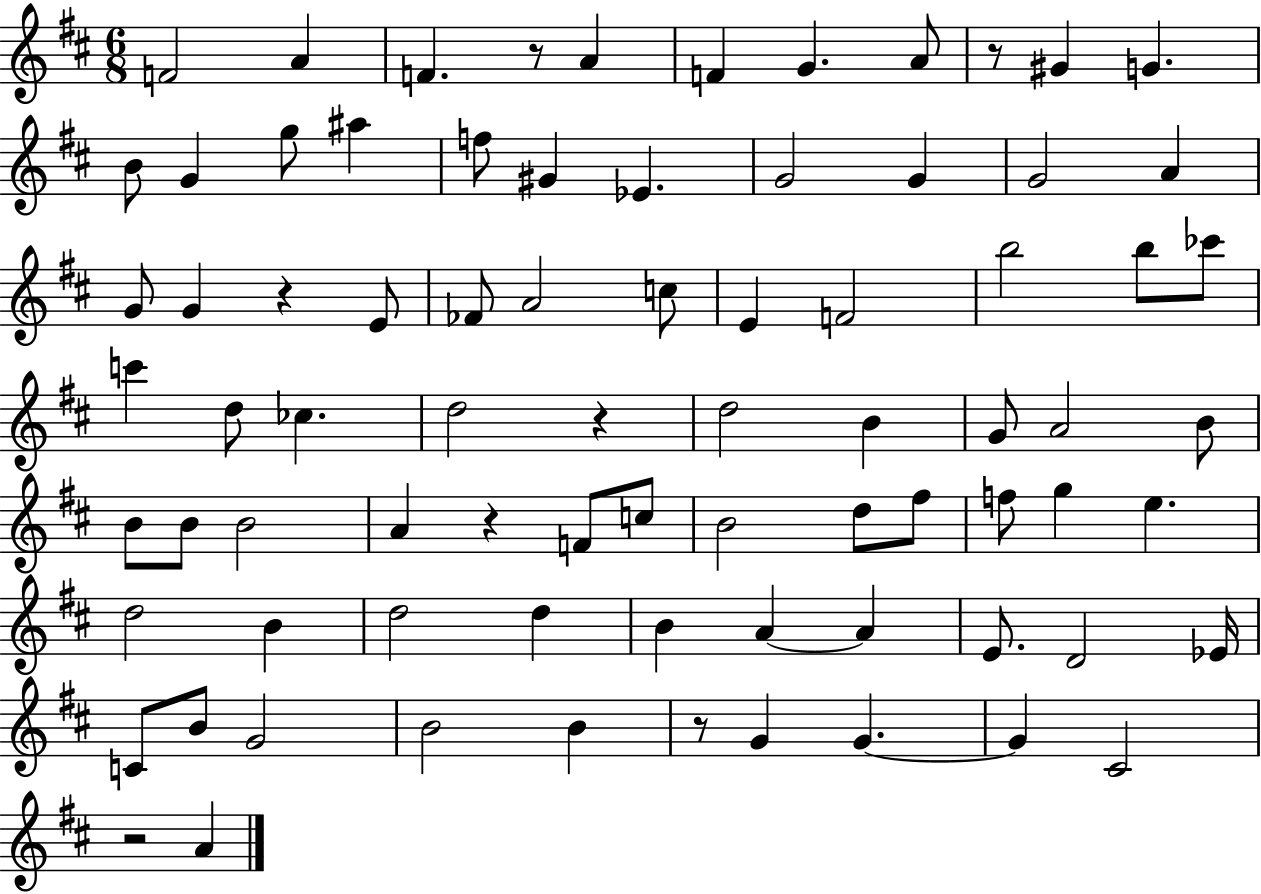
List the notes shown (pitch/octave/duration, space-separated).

F4/h A4/q F4/q. R/e A4/q F4/q G4/q. A4/e R/e G#4/q G4/q. B4/e G4/q G5/e A#5/q F5/e G#4/q Eb4/q. G4/h G4/q G4/h A4/q G4/e G4/q R/q E4/e Fb4/e A4/h C5/e E4/q F4/h B5/h B5/e Cb6/e C6/q D5/e Cb5/q. D5/h R/q D5/h B4/q G4/e A4/h B4/e B4/e B4/e B4/h A4/q R/q F4/e C5/e B4/h D5/e F#5/e F5/e G5/q E5/q. D5/h B4/q D5/h D5/q B4/q A4/q A4/q E4/e. D4/h Eb4/s C4/e B4/e G4/h B4/h B4/q R/e G4/q G4/q. G4/q C#4/h R/h A4/q